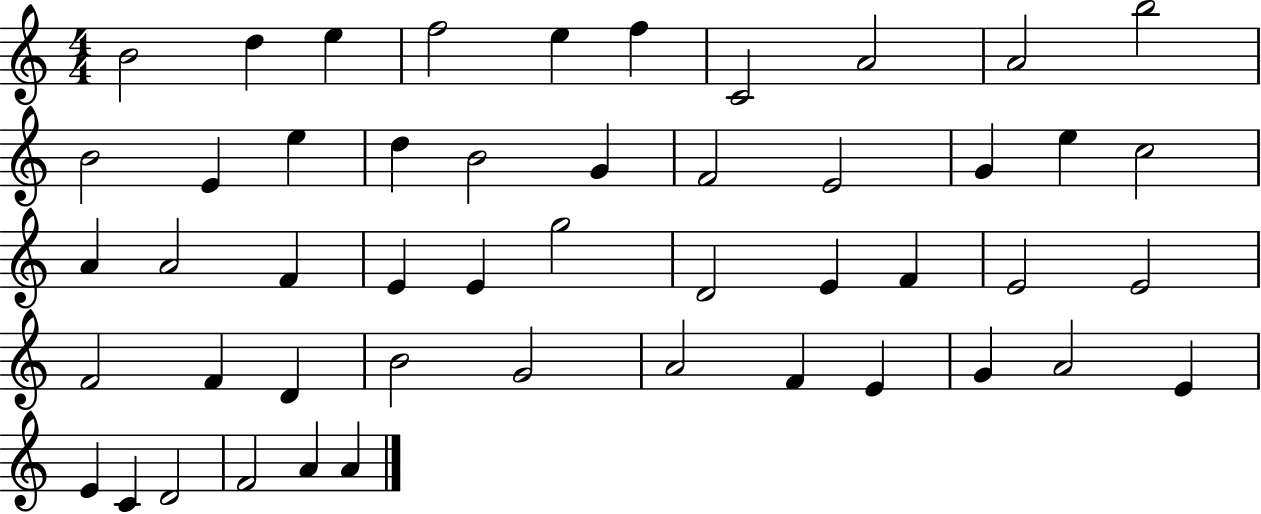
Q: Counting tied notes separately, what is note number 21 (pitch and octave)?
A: C5